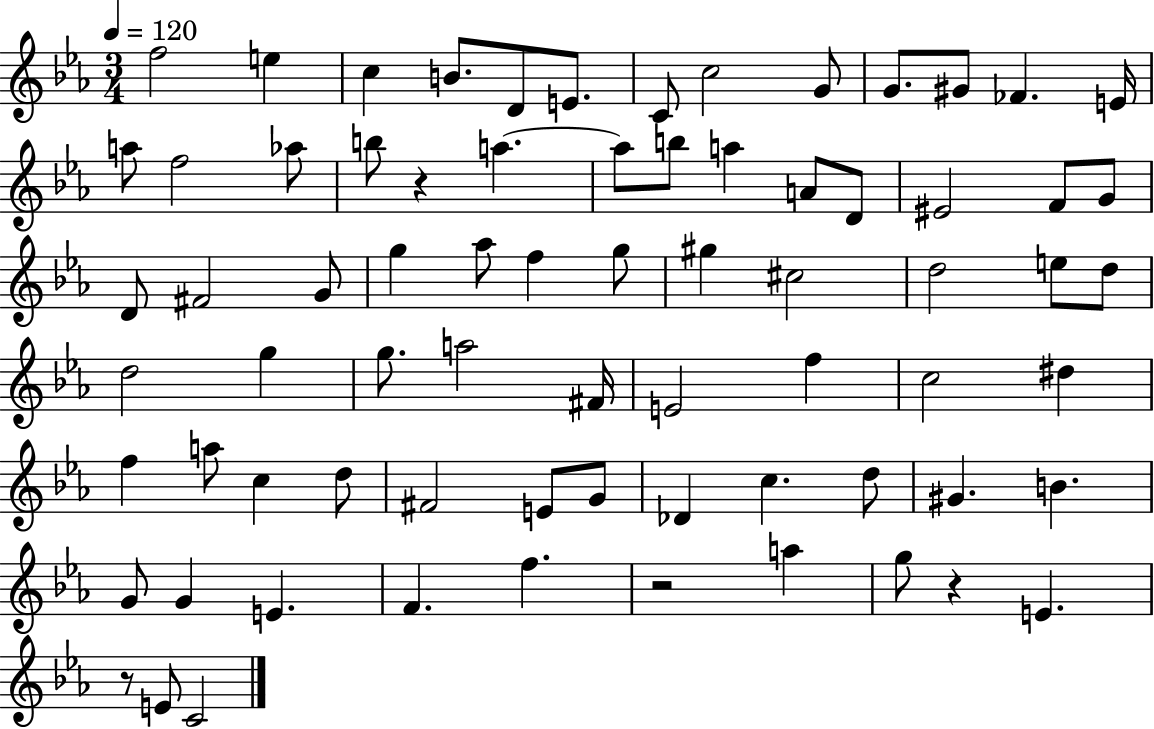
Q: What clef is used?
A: treble